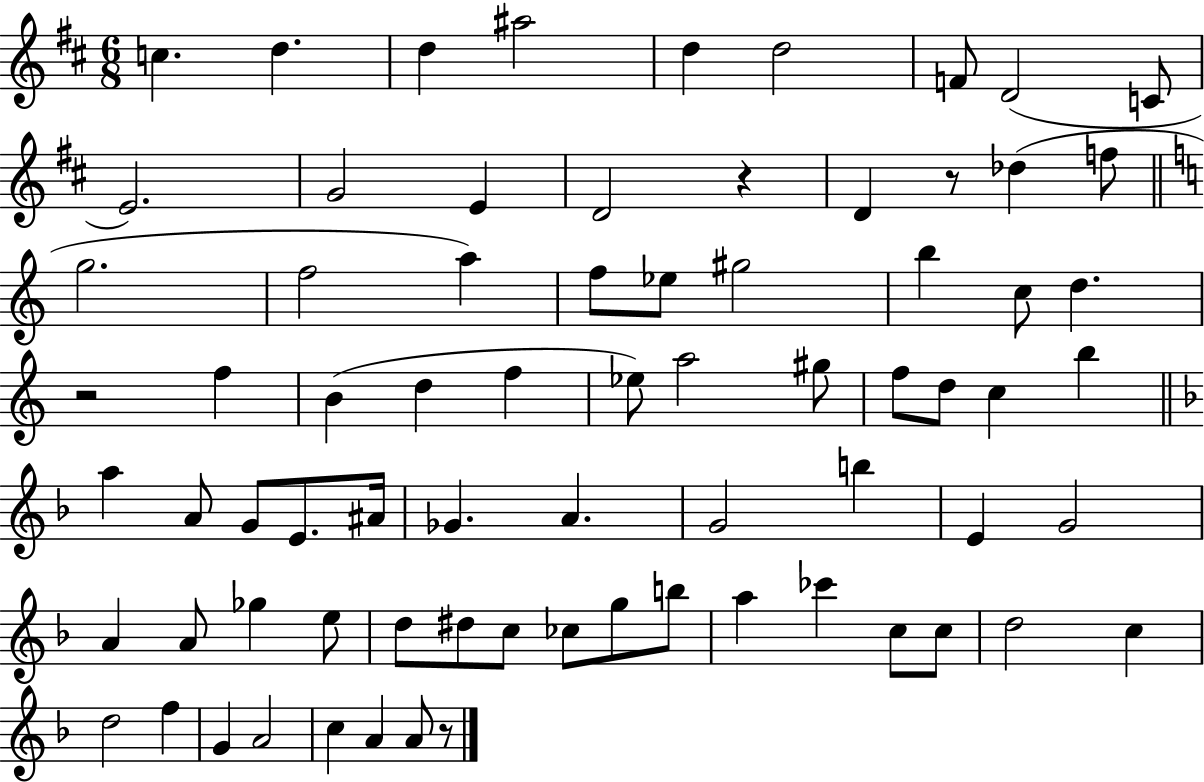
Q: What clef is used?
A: treble